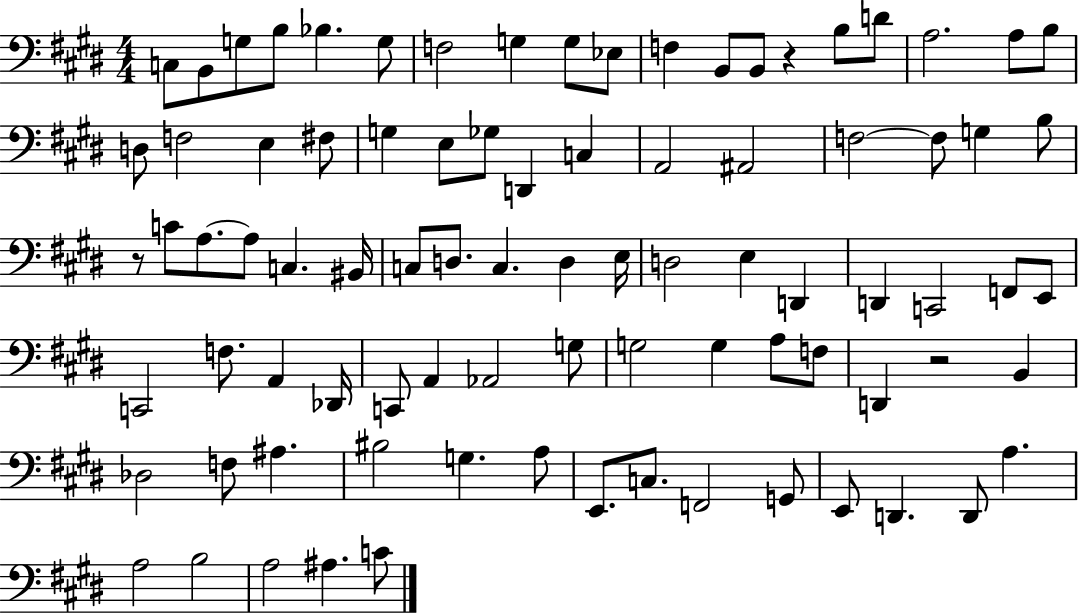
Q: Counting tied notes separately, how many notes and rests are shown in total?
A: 86